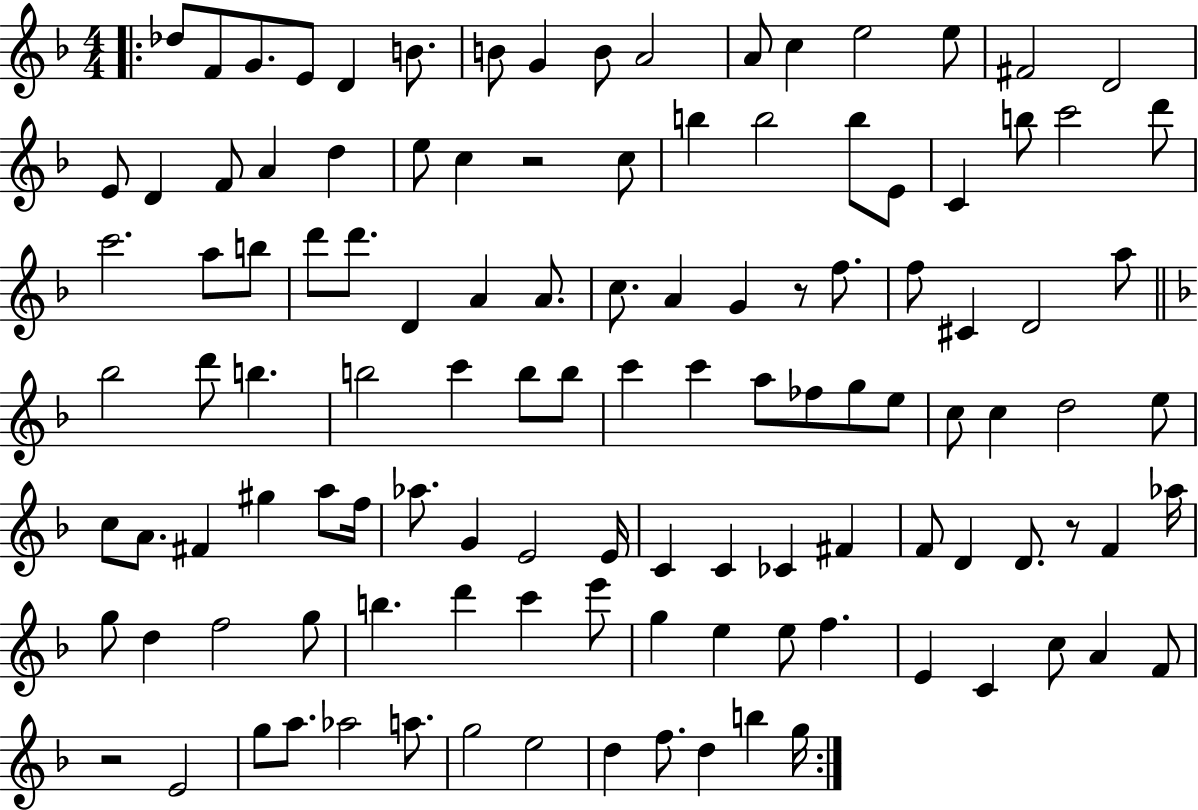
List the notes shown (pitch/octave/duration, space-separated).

Db5/e F4/e G4/e. E4/e D4/q B4/e. B4/e G4/q B4/e A4/h A4/e C5/q E5/h E5/e F#4/h D4/h E4/e D4/q F4/e A4/q D5/q E5/e C5/q R/h C5/e B5/q B5/h B5/e E4/e C4/q B5/e C6/h D6/e C6/h. A5/e B5/e D6/e D6/e. D4/q A4/q A4/e. C5/e. A4/q G4/q R/e F5/e. F5/e C#4/q D4/h A5/e Bb5/h D6/e B5/q. B5/h C6/q B5/e B5/e C6/q C6/q A5/e Fb5/e G5/e E5/e C5/e C5/q D5/h E5/e C5/e A4/e. F#4/q G#5/q A5/e F5/s Ab5/e. G4/q E4/h E4/s C4/q C4/q Cb4/q F#4/q F4/e D4/q D4/e. R/e F4/q Ab5/s G5/e D5/q F5/h G5/e B5/q. D6/q C6/q E6/e G5/q E5/q E5/e F5/q. E4/q C4/q C5/e A4/q F4/e R/h E4/h G5/e A5/e. Ab5/h A5/e. G5/h E5/h D5/q F5/e. D5/q B5/q G5/s